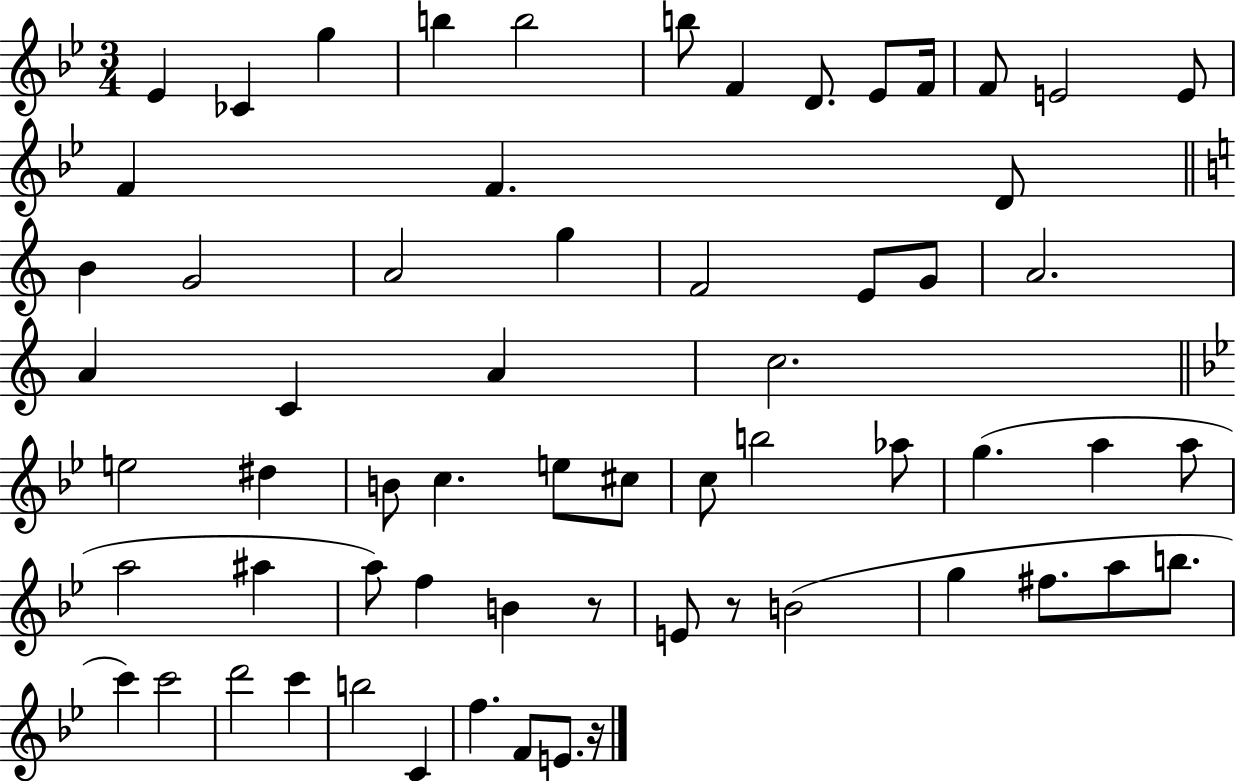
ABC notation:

X:1
T:
M:3/4
L:1/8
K:Bb
E2 _C2 g2 | =b2 =b4 | =b F2 D3/2 E F/2 | F =E4 =E |
F2 F3 D ||
K:Am
B2 G4 | A4 g2 | F4 E G | A6 |
A2 C2 A2 | c6 ||
K:Bb
=e4 ^d2 | =B c3 =e ^c | c =b4 _a | (g3 a2 a |
a4 ^a2 | a) f2 =B2 z | =E z (=B4 | g2 ^f3/2 a =b3/2 |
c'2) c'4 | d'4 c'2 | =b4 C2 | f3 F =E3/2 z/2 |]